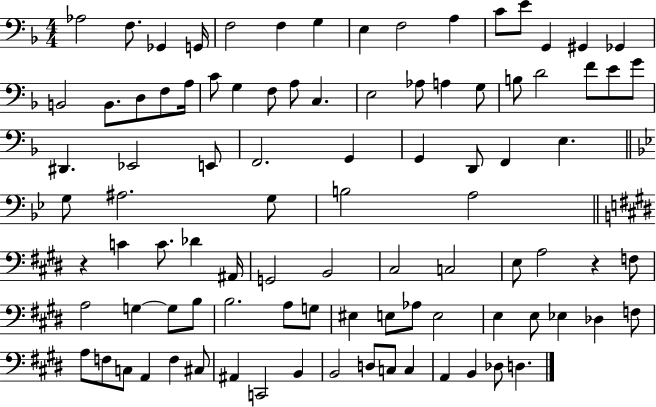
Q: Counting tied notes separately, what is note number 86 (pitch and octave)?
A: D3